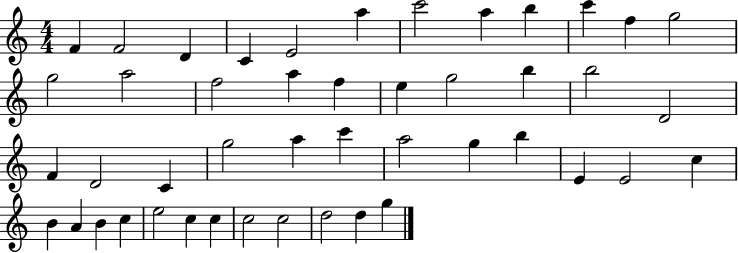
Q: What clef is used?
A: treble